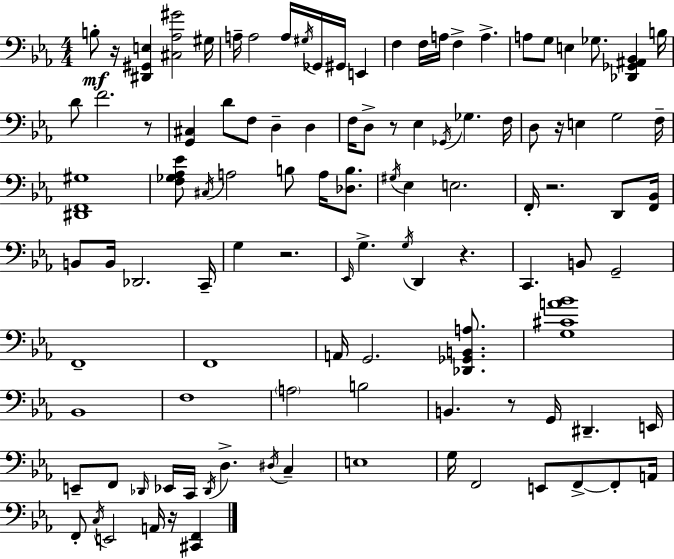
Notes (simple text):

B3/e R/s [D#2,G#2,E3]/q [C#3,Ab3,G#4]/h G#3/s A3/s A3/h A3/s {G#3/s} Gb2/s G#2/s E2/q F3/q F3/s A3/s F3/q A3/q. A3/e G3/e E3/q Gb3/e. [Db2,Gb2,A#2,Bb2]/q B3/s D4/e F4/h. R/e [G2,C#3]/q D4/e F3/e D3/q D3/q F3/s D3/e R/e Eb3/q {Gb2/s} Gb3/q. F3/s D3/e R/s E3/q G3/h F3/s [D#2,F2,G#3]/w [F3,Gb3,Ab3,Eb4]/e {C#3/s} A3/h B3/e A3/s [Db3,B3]/e. {G#3/s} Eb3/q E3/h. F2/s R/h. D2/e [F2,Bb2]/s B2/e B2/s Db2/h. C2/s G3/q R/h. {Eb2/s} G3/q. {G3/s} D2/q R/q. C2/q. B2/e G2/h F2/w F2/w A2/s G2/h. [Db2,Gb2,B2,A3]/e. [G3,C#4,A4,Bb4]/w Bb2/w F3/w A3/h B3/h B2/q. R/e G2/s D#2/q. E2/s E2/e F2/e {Db2/s} Eb2/s C2/s {Db2/s} D3/q. {D#3/s} C3/q E3/w G3/s F2/h E2/e F2/e F2/e A2/s F2/e {C3/s} E2/h A2/s R/s [C#2,F2]/q